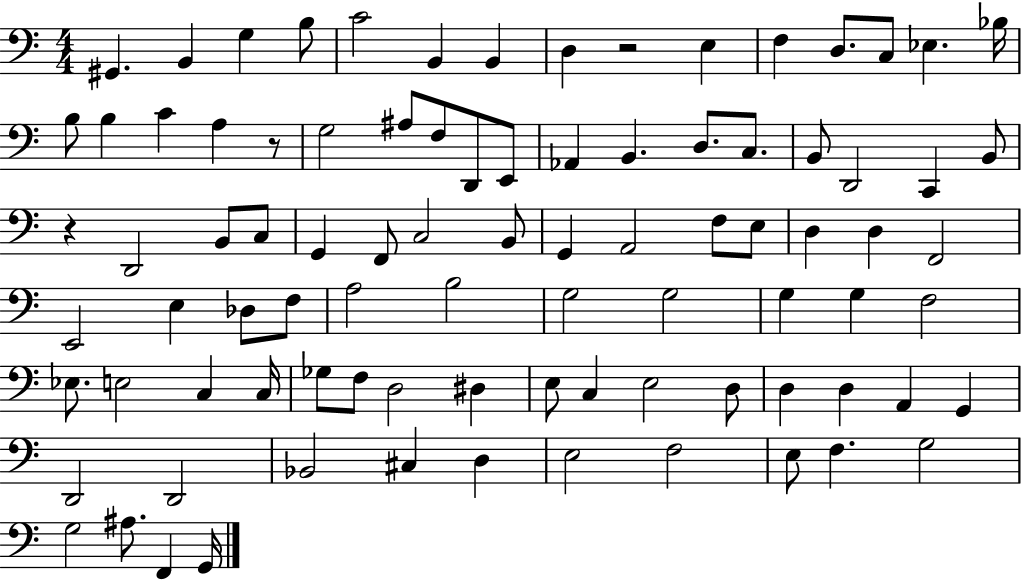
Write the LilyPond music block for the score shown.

{
  \clef bass
  \numericTimeSignature
  \time 4/4
  \key c \major
  gis,4. b,4 g4 b8 | c'2 b,4 b,4 | d4 r2 e4 | f4 d8. c8 ees4. bes16 | \break b8 b4 c'4 a4 r8 | g2 ais8 f8 d,8 e,8 | aes,4 b,4. d8. c8. | b,8 d,2 c,4 b,8 | \break r4 d,2 b,8 c8 | g,4 f,8 c2 b,8 | g,4 a,2 f8 e8 | d4 d4 f,2 | \break e,2 e4 des8 f8 | a2 b2 | g2 g2 | g4 g4 f2 | \break ees8. e2 c4 c16 | ges8 f8 d2 dis4 | e8 c4 e2 d8 | d4 d4 a,4 g,4 | \break d,2 d,2 | bes,2 cis4 d4 | e2 f2 | e8 f4. g2 | \break g2 ais8. f,4 g,16 | \bar "|."
}